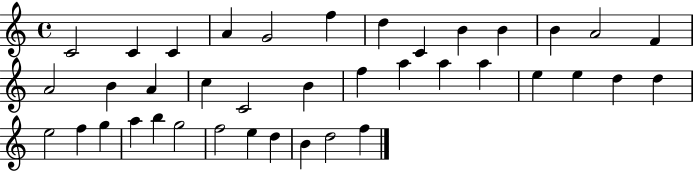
{
  \clef treble
  \time 4/4
  \defaultTimeSignature
  \key c \major
  c'2 c'4 c'4 | a'4 g'2 f''4 | d''4 c'4 b'4 b'4 | b'4 a'2 f'4 | \break a'2 b'4 a'4 | c''4 c'2 b'4 | f''4 a''4 a''4 a''4 | e''4 e''4 d''4 d''4 | \break e''2 f''4 g''4 | a''4 b''4 g''2 | f''2 e''4 d''4 | b'4 d''2 f''4 | \break \bar "|."
}